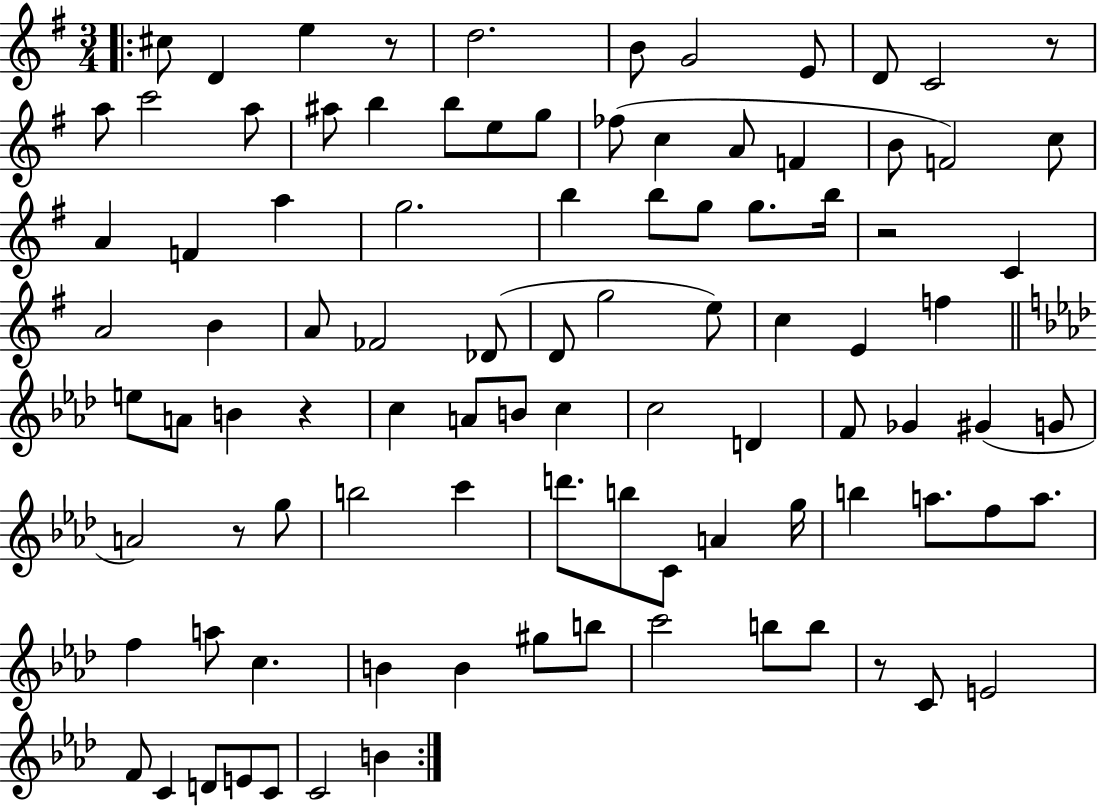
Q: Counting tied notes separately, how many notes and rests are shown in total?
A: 96